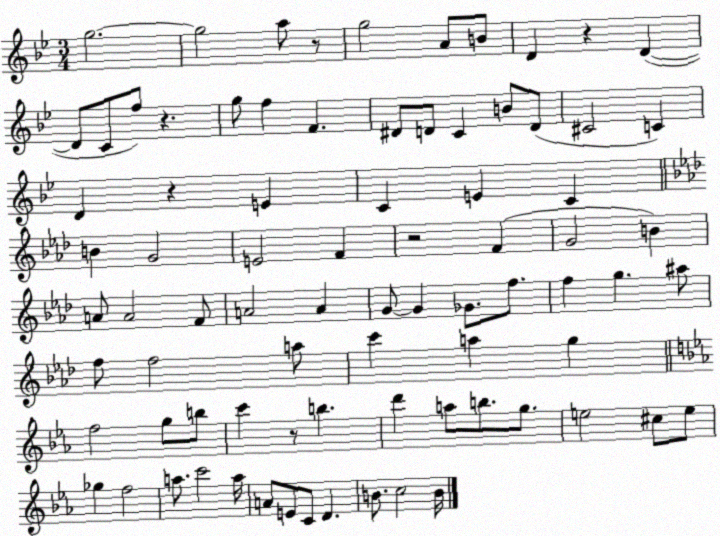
X:1
T:
M:3/4
L:1/8
K:Bb
g6- | g4 a z | g4 A =B | D2 z2 (D2- |
D C f) z3 | g f2 F3 | ^D =D C2 =B (=D | ^C4 =C2) |
D2 z2 =E2 | C2 =E2 C2 ||
K:Ab
=B2 G4 | =E4 F2 | z4 (F2 | G4 =B2) |
=A =A4 F | =A4 =A2 | G- G2 _G3/2 f3/2 | f2 g3 ^a |
f f4 =a | c'2 =a2 g2 ||
K:Eb
f4 g =b | c'2 z =b3 | d'2 =a =b3/2 g3/2 | =e4 ^c =e |
_g2 f4 | =a3/2 c'4 =a/2 | =A =E C D3 | =B3/2 c4 =B/2 |]